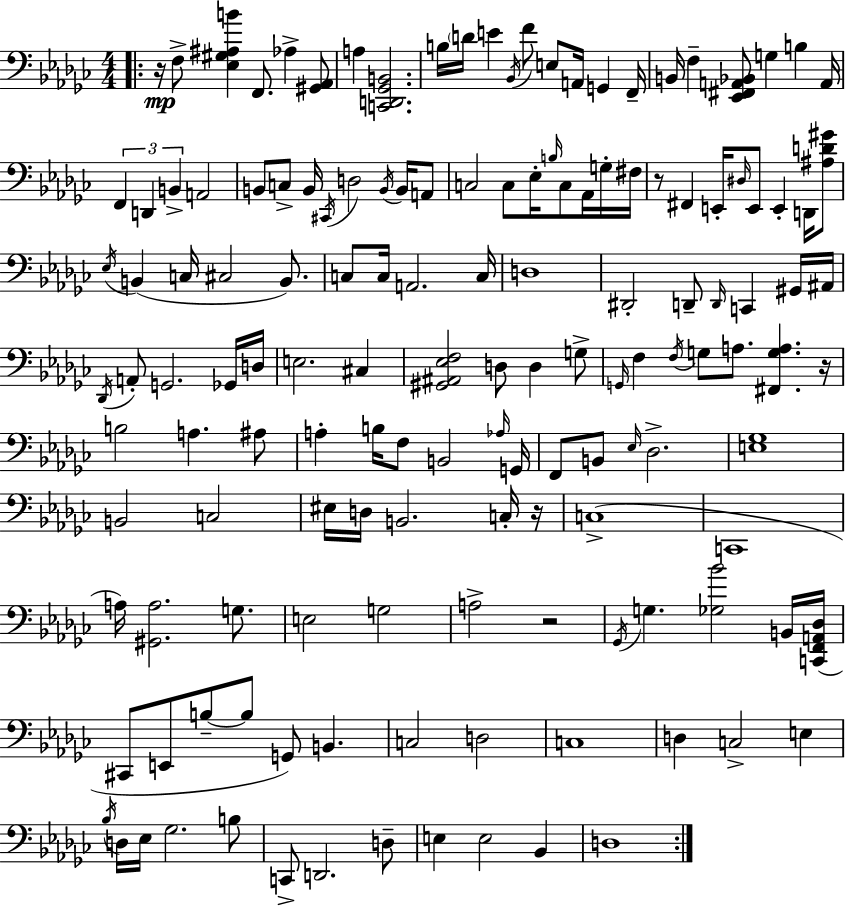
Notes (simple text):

R/s F3/e [Eb3,G#3,A#3,B4]/q F2/e. Ab3/q [G#2,Ab2]/e A3/q [C2,D2,Gb2,B2]/h. B3/s D4/s E4/q {Bb2/s} F4/e E3/e A2/s G2/q F2/s B2/s F3/q [Eb2,F#2,A2,Bb2]/e G3/q B3/q A2/s 3(F2/q D2/q B2/q) A2/h B2/e C3/e B2/s {C#2/s} D3/h {B2/s} B2/s A2/e C3/h C3/e Eb3/s {B3/s} C3/e Ab2/s G3/s F#3/s R/e F#2/q E2/s {D#3/s} E2/e E2/q D2/s [A#3,D4,G#4]/e {Eb3/s} B2/q C3/s C#3/h B2/e. C3/e C3/s A2/h. C3/s D3/w D#2/h D2/e {D2/s} C2/q G#2/s A#2/s {Db2/s} A2/e G2/h. Gb2/s D3/s E3/h. C#3/q [G#2,A#2,Eb3,F3]/h D3/e D3/q G3/e {G2/s} F3/q {F3/s} G3/e A3/e. [F#2,G3,A3]/q. R/s B3/h A3/q. A#3/e A3/q B3/s F3/e B2/h {Ab3/s} G2/s F2/e B2/e {Eb3/s} Db3/h. [E3,Gb3]/w B2/h C3/h E#3/s D3/s B2/h. C3/s R/s C3/w C2/w A3/s [G#2,A3]/h. G3/e. E3/h G3/h A3/h R/h {Gb2/s} G3/q. [Gb3,Bb4]/h B2/s [C2,F2,A2,Db3]/s C#2/e E2/e B3/e B3/e G2/e B2/q. C3/h D3/h C3/w D3/q C3/h E3/q {Bb3/s} D3/s Eb3/s Gb3/h. B3/e C2/e D2/h. D3/e E3/q E3/h Bb2/q D3/w